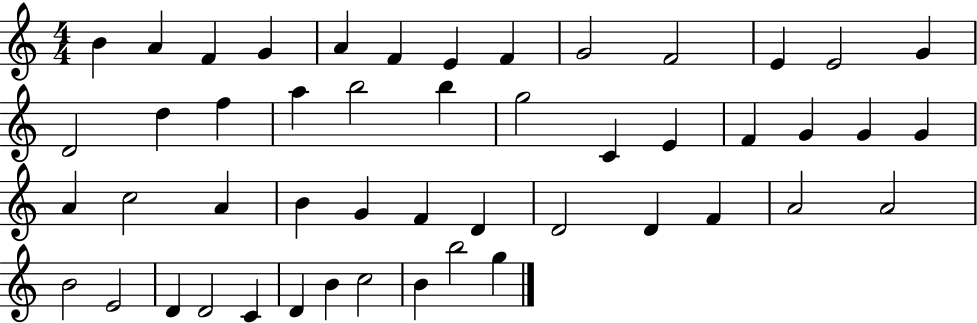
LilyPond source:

{
  \clef treble
  \numericTimeSignature
  \time 4/4
  \key c \major
  b'4 a'4 f'4 g'4 | a'4 f'4 e'4 f'4 | g'2 f'2 | e'4 e'2 g'4 | \break d'2 d''4 f''4 | a''4 b''2 b''4 | g''2 c'4 e'4 | f'4 g'4 g'4 g'4 | \break a'4 c''2 a'4 | b'4 g'4 f'4 d'4 | d'2 d'4 f'4 | a'2 a'2 | \break b'2 e'2 | d'4 d'2 c'4 | d'4 b'4 c''2 | b'4 b''2 g''4 | \break \bar "|."
}